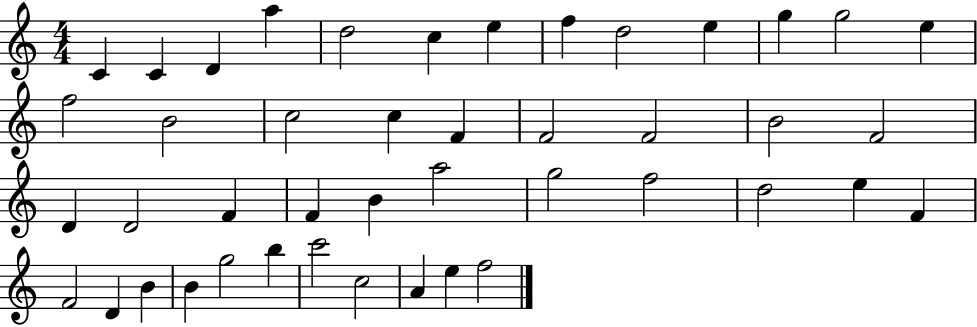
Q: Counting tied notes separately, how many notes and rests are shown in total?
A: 44